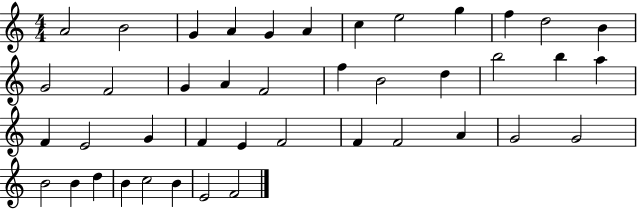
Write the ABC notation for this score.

X:1
T:
M:4/4
L:1/8
K:C
A4 B4 | G2 A2 G2 A2 | c2 e4 g2 | f2 d4 B2 |
G4 F4 | G2 A2 F4 | f2 B4 d2 | b4 b2 a2 |
F2 E4 G2 | F2 E2 F4 | F2 F4 A2 | G4 G4 |
B4 B2 d2 | B2 c4 B2 | E4 F4 |]